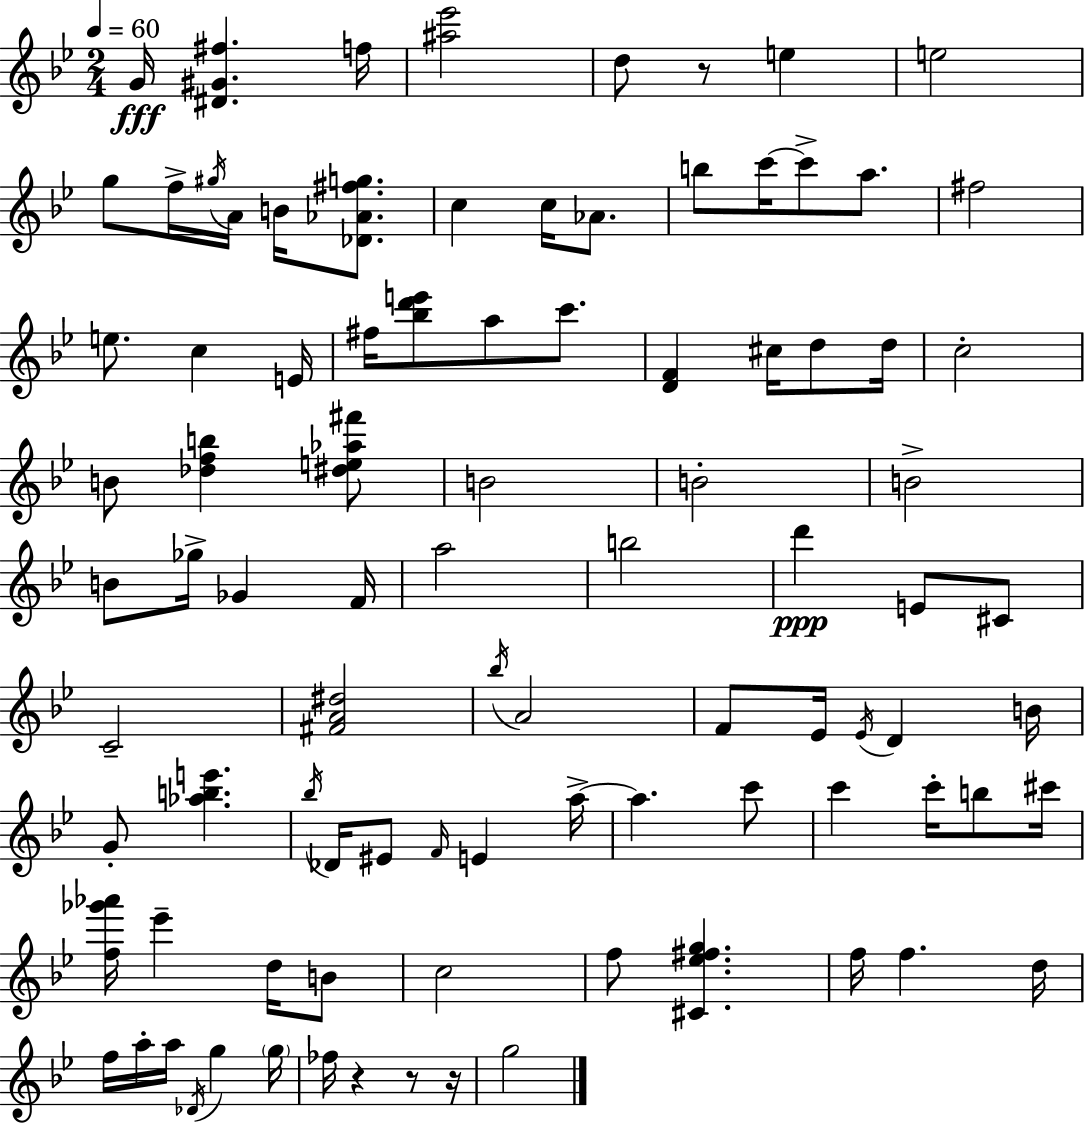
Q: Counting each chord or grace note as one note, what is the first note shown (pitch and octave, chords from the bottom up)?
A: G4